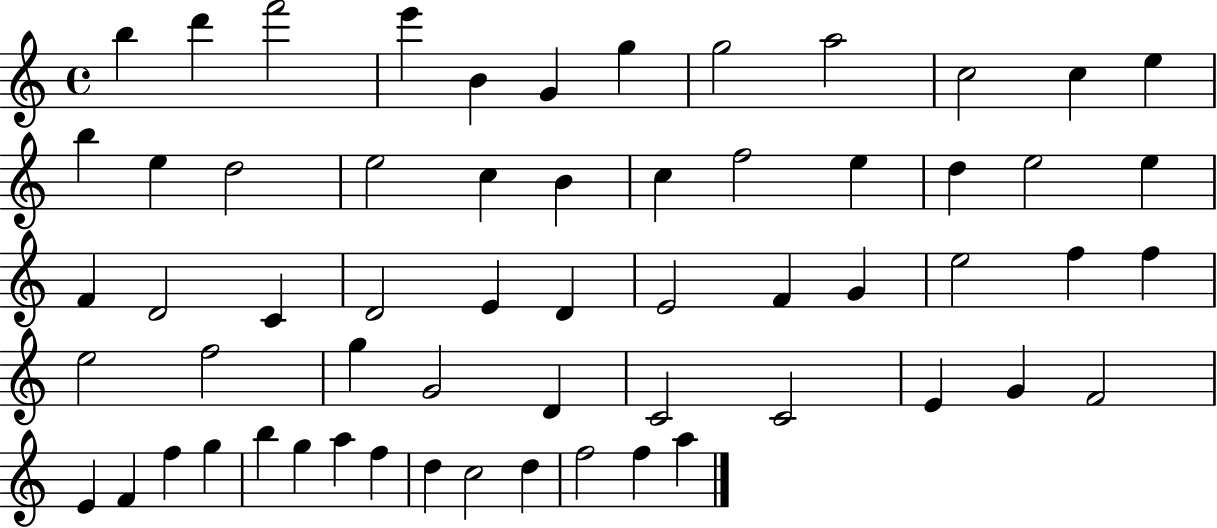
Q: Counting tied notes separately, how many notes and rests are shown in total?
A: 60